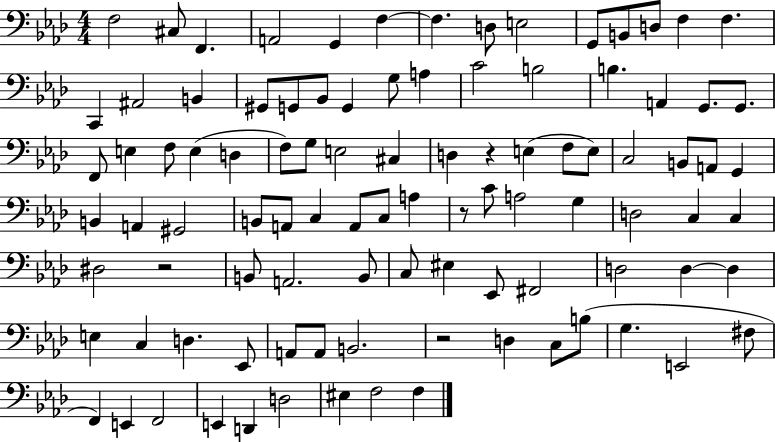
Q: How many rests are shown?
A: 4